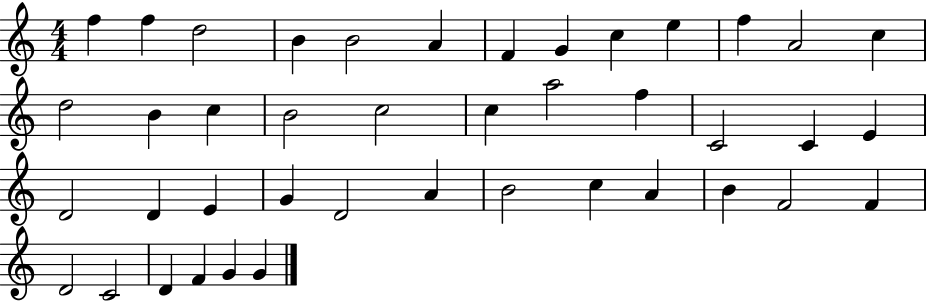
{
  \clef treble
  \numericTimeSignature
  \time 4/4
  \key c \major
  f''4 f''4 d''2 | b'4 b'2 a'4 | f'4 g'4 c''4 e''4 | f''4 a'2 c''4 | \break d''2 b'4 c''4 | b'2 c''2 | c''4 a''2 f''4 | c'2 c'4 e'4 | \break d'2 d'4 e'4 | g'4 d'2 a'4 | b'2 c''4 a'4 | b'4 f'2 f'4 | \break d'2 c'2 | d'4 f'4 g'4 g'4 | \bar "|."
}